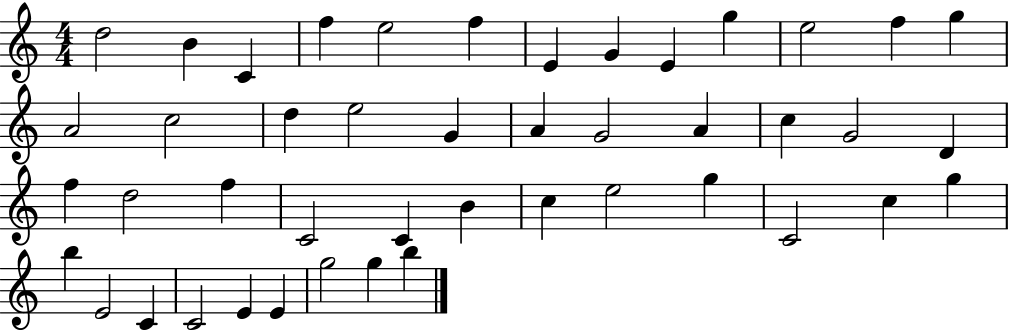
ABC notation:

X:1
T:
M:4/4
L:1/8
K:C
d4 B2 C2 | f2 e4 f2 | E2 G2 E2 g2 | e4 f2 g2 |
A4 c4 | d2 e4 G2 | A2 G4 A2 | c2 G4 D2 |
f2 d4 f2 | C4 C2 B2 | c2 e4 g2 | C4 c2 g2 |
b2 E4 C2 | C4 E2 E2 | g4 g2 b2 |]